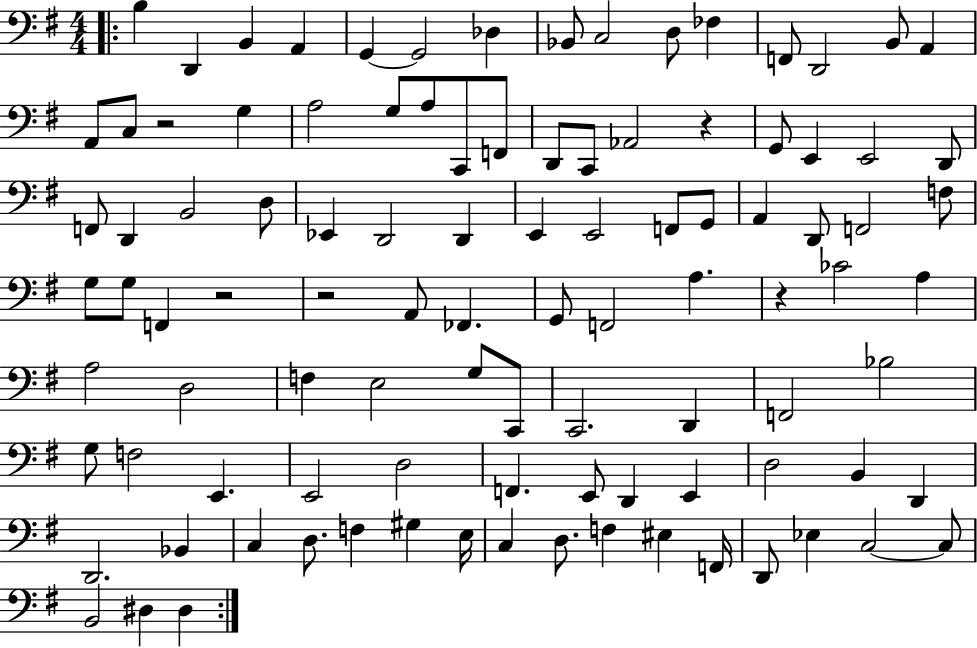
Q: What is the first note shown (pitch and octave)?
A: B3